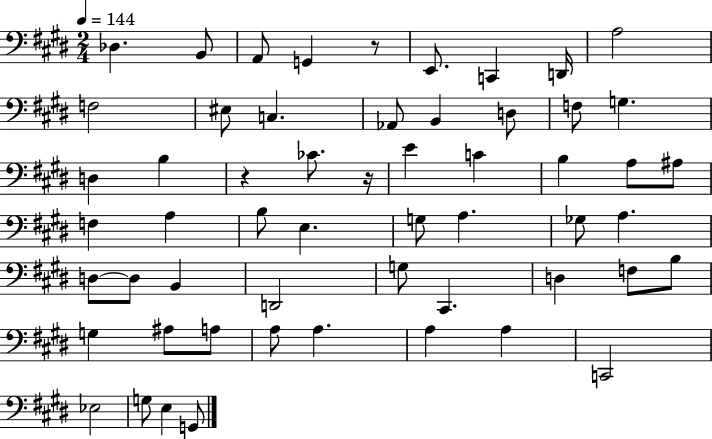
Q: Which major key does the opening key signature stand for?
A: E major